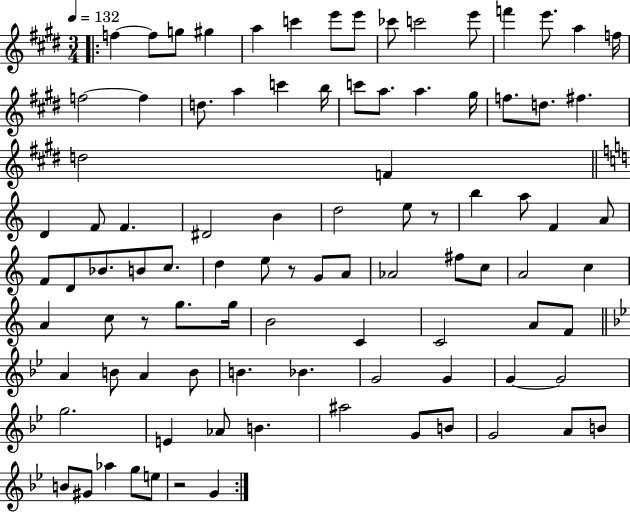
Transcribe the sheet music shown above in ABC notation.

X:1
T:
M:3/4
L:1/8
Q:1/4=132
K:E
|: =f2- =f =g ^g2 | a2 =c'2 e' e' | _c' =c'4 e' | =f'2 e'3/2 a2 =f/2 |
=f4- =f2 | =d3/2 a2 =c'2 b/2 | =c' a3/2 a3 g/2 | =f3/2 =d3/2 ^f3 |
=d4 =F2 ||
K:Am
D2 F F3 | ^D4 B2 | d4 e z | b2 a F2 A |
F D _B3/2 =B c3/2 | d2 e z G A | _A4 ^f c | A4 c2 |
A2 c z g3/2 g/2 | B4 C2 | C4 A F ||
K:Bb
A2 =B A2 =B | =B3 _B3 | G4 G2 | G2- G4 |
g6 | =E2 _A =B3 | ^a4 G =B | G4 A =B |
=B ^G _a2 =g =e | z4 G2 :|